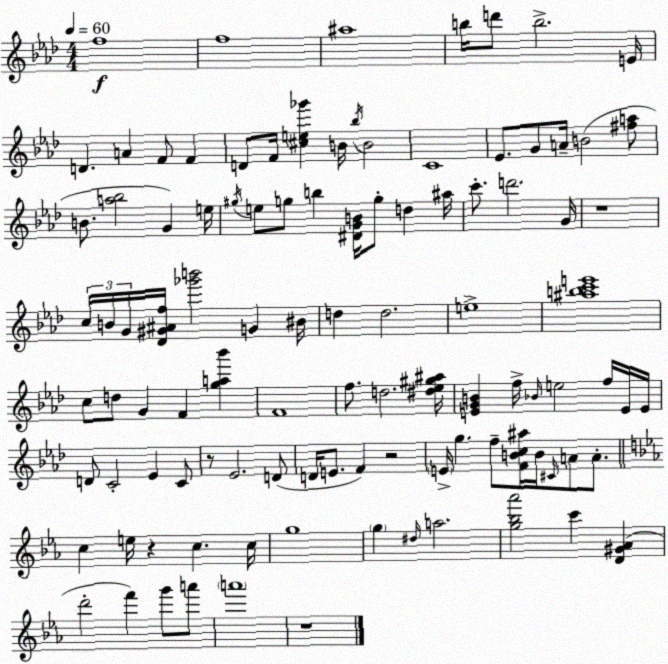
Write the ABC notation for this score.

X:1
T:
M:4/4
L:1/8
Q:1/4=60
K:Ab
!f!f8 | f8 | ^a8 | =b/2 =d' !accent!=b6 =E/2 |
=D3 =A2 F F2 | =D F/2 [^c=e_g']2 =B/2 {/_b/2} =B4 | C8 | E3/2 G !tenuto!=A/2 (=B4 [^f=a] |
=B3/2 [=a_b]4 G2) =e/2 | {/^g/2} =e =g =b2 [^D=G=B]/2 .=g =d2 ^a/2 | .c'3/2 =d'6 G/2 | z8 |
(3c/2 =B/2 G/2 [D^G^Af]/2 [_g'=b']4 =G2 ^B/2 | =d2 =d6 | !accent!=e8 | [^a=bc'=e']8 |
c =d G2 F2 [g=ab']2 | F8 | f3/2 =d6 [^de^g^a]/2 | [=EG=B]2 !accent!f/2 {_B/2} =e4 f/2 =E/2 =E/2 |
=D .C4 E2 C | z E6 (=D | =D/2 =E3/2 F2) z4 | !accent!=E/2 g3 !tenuto!f [F=Bc^a]/2 =B/2 {^C/2} =A .=A3/2 ||
K:Eb
c2 =e/2 z2 c3 c/2 | g8 | g2 {^d/2} =a6 | [gba']4 c'2 ([D^GA]2 |
.d'4 f'2) g' =a' | =a'8 | z8 |]